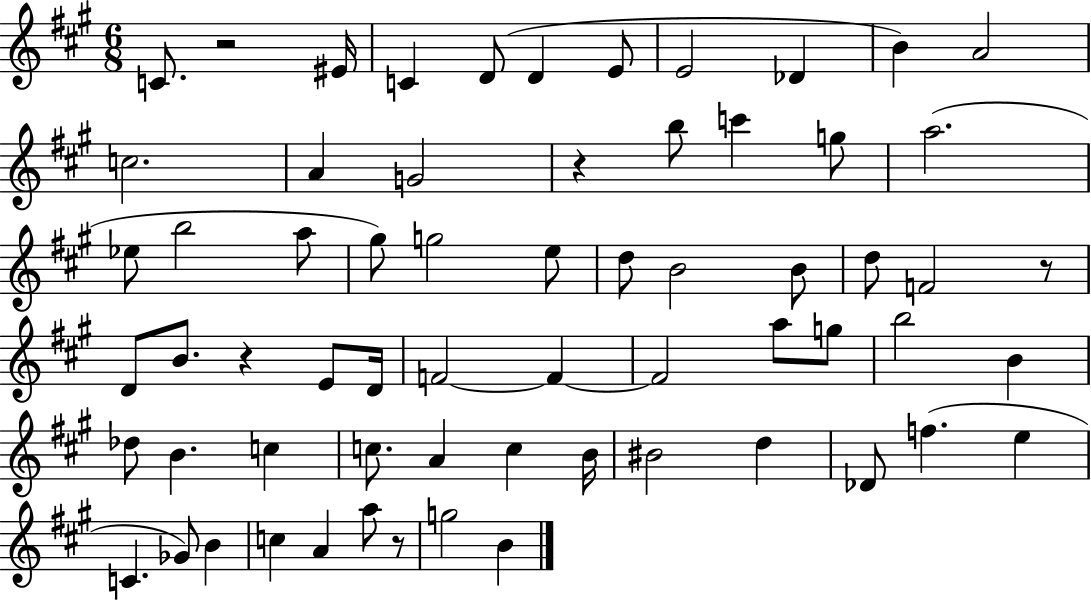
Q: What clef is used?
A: treble